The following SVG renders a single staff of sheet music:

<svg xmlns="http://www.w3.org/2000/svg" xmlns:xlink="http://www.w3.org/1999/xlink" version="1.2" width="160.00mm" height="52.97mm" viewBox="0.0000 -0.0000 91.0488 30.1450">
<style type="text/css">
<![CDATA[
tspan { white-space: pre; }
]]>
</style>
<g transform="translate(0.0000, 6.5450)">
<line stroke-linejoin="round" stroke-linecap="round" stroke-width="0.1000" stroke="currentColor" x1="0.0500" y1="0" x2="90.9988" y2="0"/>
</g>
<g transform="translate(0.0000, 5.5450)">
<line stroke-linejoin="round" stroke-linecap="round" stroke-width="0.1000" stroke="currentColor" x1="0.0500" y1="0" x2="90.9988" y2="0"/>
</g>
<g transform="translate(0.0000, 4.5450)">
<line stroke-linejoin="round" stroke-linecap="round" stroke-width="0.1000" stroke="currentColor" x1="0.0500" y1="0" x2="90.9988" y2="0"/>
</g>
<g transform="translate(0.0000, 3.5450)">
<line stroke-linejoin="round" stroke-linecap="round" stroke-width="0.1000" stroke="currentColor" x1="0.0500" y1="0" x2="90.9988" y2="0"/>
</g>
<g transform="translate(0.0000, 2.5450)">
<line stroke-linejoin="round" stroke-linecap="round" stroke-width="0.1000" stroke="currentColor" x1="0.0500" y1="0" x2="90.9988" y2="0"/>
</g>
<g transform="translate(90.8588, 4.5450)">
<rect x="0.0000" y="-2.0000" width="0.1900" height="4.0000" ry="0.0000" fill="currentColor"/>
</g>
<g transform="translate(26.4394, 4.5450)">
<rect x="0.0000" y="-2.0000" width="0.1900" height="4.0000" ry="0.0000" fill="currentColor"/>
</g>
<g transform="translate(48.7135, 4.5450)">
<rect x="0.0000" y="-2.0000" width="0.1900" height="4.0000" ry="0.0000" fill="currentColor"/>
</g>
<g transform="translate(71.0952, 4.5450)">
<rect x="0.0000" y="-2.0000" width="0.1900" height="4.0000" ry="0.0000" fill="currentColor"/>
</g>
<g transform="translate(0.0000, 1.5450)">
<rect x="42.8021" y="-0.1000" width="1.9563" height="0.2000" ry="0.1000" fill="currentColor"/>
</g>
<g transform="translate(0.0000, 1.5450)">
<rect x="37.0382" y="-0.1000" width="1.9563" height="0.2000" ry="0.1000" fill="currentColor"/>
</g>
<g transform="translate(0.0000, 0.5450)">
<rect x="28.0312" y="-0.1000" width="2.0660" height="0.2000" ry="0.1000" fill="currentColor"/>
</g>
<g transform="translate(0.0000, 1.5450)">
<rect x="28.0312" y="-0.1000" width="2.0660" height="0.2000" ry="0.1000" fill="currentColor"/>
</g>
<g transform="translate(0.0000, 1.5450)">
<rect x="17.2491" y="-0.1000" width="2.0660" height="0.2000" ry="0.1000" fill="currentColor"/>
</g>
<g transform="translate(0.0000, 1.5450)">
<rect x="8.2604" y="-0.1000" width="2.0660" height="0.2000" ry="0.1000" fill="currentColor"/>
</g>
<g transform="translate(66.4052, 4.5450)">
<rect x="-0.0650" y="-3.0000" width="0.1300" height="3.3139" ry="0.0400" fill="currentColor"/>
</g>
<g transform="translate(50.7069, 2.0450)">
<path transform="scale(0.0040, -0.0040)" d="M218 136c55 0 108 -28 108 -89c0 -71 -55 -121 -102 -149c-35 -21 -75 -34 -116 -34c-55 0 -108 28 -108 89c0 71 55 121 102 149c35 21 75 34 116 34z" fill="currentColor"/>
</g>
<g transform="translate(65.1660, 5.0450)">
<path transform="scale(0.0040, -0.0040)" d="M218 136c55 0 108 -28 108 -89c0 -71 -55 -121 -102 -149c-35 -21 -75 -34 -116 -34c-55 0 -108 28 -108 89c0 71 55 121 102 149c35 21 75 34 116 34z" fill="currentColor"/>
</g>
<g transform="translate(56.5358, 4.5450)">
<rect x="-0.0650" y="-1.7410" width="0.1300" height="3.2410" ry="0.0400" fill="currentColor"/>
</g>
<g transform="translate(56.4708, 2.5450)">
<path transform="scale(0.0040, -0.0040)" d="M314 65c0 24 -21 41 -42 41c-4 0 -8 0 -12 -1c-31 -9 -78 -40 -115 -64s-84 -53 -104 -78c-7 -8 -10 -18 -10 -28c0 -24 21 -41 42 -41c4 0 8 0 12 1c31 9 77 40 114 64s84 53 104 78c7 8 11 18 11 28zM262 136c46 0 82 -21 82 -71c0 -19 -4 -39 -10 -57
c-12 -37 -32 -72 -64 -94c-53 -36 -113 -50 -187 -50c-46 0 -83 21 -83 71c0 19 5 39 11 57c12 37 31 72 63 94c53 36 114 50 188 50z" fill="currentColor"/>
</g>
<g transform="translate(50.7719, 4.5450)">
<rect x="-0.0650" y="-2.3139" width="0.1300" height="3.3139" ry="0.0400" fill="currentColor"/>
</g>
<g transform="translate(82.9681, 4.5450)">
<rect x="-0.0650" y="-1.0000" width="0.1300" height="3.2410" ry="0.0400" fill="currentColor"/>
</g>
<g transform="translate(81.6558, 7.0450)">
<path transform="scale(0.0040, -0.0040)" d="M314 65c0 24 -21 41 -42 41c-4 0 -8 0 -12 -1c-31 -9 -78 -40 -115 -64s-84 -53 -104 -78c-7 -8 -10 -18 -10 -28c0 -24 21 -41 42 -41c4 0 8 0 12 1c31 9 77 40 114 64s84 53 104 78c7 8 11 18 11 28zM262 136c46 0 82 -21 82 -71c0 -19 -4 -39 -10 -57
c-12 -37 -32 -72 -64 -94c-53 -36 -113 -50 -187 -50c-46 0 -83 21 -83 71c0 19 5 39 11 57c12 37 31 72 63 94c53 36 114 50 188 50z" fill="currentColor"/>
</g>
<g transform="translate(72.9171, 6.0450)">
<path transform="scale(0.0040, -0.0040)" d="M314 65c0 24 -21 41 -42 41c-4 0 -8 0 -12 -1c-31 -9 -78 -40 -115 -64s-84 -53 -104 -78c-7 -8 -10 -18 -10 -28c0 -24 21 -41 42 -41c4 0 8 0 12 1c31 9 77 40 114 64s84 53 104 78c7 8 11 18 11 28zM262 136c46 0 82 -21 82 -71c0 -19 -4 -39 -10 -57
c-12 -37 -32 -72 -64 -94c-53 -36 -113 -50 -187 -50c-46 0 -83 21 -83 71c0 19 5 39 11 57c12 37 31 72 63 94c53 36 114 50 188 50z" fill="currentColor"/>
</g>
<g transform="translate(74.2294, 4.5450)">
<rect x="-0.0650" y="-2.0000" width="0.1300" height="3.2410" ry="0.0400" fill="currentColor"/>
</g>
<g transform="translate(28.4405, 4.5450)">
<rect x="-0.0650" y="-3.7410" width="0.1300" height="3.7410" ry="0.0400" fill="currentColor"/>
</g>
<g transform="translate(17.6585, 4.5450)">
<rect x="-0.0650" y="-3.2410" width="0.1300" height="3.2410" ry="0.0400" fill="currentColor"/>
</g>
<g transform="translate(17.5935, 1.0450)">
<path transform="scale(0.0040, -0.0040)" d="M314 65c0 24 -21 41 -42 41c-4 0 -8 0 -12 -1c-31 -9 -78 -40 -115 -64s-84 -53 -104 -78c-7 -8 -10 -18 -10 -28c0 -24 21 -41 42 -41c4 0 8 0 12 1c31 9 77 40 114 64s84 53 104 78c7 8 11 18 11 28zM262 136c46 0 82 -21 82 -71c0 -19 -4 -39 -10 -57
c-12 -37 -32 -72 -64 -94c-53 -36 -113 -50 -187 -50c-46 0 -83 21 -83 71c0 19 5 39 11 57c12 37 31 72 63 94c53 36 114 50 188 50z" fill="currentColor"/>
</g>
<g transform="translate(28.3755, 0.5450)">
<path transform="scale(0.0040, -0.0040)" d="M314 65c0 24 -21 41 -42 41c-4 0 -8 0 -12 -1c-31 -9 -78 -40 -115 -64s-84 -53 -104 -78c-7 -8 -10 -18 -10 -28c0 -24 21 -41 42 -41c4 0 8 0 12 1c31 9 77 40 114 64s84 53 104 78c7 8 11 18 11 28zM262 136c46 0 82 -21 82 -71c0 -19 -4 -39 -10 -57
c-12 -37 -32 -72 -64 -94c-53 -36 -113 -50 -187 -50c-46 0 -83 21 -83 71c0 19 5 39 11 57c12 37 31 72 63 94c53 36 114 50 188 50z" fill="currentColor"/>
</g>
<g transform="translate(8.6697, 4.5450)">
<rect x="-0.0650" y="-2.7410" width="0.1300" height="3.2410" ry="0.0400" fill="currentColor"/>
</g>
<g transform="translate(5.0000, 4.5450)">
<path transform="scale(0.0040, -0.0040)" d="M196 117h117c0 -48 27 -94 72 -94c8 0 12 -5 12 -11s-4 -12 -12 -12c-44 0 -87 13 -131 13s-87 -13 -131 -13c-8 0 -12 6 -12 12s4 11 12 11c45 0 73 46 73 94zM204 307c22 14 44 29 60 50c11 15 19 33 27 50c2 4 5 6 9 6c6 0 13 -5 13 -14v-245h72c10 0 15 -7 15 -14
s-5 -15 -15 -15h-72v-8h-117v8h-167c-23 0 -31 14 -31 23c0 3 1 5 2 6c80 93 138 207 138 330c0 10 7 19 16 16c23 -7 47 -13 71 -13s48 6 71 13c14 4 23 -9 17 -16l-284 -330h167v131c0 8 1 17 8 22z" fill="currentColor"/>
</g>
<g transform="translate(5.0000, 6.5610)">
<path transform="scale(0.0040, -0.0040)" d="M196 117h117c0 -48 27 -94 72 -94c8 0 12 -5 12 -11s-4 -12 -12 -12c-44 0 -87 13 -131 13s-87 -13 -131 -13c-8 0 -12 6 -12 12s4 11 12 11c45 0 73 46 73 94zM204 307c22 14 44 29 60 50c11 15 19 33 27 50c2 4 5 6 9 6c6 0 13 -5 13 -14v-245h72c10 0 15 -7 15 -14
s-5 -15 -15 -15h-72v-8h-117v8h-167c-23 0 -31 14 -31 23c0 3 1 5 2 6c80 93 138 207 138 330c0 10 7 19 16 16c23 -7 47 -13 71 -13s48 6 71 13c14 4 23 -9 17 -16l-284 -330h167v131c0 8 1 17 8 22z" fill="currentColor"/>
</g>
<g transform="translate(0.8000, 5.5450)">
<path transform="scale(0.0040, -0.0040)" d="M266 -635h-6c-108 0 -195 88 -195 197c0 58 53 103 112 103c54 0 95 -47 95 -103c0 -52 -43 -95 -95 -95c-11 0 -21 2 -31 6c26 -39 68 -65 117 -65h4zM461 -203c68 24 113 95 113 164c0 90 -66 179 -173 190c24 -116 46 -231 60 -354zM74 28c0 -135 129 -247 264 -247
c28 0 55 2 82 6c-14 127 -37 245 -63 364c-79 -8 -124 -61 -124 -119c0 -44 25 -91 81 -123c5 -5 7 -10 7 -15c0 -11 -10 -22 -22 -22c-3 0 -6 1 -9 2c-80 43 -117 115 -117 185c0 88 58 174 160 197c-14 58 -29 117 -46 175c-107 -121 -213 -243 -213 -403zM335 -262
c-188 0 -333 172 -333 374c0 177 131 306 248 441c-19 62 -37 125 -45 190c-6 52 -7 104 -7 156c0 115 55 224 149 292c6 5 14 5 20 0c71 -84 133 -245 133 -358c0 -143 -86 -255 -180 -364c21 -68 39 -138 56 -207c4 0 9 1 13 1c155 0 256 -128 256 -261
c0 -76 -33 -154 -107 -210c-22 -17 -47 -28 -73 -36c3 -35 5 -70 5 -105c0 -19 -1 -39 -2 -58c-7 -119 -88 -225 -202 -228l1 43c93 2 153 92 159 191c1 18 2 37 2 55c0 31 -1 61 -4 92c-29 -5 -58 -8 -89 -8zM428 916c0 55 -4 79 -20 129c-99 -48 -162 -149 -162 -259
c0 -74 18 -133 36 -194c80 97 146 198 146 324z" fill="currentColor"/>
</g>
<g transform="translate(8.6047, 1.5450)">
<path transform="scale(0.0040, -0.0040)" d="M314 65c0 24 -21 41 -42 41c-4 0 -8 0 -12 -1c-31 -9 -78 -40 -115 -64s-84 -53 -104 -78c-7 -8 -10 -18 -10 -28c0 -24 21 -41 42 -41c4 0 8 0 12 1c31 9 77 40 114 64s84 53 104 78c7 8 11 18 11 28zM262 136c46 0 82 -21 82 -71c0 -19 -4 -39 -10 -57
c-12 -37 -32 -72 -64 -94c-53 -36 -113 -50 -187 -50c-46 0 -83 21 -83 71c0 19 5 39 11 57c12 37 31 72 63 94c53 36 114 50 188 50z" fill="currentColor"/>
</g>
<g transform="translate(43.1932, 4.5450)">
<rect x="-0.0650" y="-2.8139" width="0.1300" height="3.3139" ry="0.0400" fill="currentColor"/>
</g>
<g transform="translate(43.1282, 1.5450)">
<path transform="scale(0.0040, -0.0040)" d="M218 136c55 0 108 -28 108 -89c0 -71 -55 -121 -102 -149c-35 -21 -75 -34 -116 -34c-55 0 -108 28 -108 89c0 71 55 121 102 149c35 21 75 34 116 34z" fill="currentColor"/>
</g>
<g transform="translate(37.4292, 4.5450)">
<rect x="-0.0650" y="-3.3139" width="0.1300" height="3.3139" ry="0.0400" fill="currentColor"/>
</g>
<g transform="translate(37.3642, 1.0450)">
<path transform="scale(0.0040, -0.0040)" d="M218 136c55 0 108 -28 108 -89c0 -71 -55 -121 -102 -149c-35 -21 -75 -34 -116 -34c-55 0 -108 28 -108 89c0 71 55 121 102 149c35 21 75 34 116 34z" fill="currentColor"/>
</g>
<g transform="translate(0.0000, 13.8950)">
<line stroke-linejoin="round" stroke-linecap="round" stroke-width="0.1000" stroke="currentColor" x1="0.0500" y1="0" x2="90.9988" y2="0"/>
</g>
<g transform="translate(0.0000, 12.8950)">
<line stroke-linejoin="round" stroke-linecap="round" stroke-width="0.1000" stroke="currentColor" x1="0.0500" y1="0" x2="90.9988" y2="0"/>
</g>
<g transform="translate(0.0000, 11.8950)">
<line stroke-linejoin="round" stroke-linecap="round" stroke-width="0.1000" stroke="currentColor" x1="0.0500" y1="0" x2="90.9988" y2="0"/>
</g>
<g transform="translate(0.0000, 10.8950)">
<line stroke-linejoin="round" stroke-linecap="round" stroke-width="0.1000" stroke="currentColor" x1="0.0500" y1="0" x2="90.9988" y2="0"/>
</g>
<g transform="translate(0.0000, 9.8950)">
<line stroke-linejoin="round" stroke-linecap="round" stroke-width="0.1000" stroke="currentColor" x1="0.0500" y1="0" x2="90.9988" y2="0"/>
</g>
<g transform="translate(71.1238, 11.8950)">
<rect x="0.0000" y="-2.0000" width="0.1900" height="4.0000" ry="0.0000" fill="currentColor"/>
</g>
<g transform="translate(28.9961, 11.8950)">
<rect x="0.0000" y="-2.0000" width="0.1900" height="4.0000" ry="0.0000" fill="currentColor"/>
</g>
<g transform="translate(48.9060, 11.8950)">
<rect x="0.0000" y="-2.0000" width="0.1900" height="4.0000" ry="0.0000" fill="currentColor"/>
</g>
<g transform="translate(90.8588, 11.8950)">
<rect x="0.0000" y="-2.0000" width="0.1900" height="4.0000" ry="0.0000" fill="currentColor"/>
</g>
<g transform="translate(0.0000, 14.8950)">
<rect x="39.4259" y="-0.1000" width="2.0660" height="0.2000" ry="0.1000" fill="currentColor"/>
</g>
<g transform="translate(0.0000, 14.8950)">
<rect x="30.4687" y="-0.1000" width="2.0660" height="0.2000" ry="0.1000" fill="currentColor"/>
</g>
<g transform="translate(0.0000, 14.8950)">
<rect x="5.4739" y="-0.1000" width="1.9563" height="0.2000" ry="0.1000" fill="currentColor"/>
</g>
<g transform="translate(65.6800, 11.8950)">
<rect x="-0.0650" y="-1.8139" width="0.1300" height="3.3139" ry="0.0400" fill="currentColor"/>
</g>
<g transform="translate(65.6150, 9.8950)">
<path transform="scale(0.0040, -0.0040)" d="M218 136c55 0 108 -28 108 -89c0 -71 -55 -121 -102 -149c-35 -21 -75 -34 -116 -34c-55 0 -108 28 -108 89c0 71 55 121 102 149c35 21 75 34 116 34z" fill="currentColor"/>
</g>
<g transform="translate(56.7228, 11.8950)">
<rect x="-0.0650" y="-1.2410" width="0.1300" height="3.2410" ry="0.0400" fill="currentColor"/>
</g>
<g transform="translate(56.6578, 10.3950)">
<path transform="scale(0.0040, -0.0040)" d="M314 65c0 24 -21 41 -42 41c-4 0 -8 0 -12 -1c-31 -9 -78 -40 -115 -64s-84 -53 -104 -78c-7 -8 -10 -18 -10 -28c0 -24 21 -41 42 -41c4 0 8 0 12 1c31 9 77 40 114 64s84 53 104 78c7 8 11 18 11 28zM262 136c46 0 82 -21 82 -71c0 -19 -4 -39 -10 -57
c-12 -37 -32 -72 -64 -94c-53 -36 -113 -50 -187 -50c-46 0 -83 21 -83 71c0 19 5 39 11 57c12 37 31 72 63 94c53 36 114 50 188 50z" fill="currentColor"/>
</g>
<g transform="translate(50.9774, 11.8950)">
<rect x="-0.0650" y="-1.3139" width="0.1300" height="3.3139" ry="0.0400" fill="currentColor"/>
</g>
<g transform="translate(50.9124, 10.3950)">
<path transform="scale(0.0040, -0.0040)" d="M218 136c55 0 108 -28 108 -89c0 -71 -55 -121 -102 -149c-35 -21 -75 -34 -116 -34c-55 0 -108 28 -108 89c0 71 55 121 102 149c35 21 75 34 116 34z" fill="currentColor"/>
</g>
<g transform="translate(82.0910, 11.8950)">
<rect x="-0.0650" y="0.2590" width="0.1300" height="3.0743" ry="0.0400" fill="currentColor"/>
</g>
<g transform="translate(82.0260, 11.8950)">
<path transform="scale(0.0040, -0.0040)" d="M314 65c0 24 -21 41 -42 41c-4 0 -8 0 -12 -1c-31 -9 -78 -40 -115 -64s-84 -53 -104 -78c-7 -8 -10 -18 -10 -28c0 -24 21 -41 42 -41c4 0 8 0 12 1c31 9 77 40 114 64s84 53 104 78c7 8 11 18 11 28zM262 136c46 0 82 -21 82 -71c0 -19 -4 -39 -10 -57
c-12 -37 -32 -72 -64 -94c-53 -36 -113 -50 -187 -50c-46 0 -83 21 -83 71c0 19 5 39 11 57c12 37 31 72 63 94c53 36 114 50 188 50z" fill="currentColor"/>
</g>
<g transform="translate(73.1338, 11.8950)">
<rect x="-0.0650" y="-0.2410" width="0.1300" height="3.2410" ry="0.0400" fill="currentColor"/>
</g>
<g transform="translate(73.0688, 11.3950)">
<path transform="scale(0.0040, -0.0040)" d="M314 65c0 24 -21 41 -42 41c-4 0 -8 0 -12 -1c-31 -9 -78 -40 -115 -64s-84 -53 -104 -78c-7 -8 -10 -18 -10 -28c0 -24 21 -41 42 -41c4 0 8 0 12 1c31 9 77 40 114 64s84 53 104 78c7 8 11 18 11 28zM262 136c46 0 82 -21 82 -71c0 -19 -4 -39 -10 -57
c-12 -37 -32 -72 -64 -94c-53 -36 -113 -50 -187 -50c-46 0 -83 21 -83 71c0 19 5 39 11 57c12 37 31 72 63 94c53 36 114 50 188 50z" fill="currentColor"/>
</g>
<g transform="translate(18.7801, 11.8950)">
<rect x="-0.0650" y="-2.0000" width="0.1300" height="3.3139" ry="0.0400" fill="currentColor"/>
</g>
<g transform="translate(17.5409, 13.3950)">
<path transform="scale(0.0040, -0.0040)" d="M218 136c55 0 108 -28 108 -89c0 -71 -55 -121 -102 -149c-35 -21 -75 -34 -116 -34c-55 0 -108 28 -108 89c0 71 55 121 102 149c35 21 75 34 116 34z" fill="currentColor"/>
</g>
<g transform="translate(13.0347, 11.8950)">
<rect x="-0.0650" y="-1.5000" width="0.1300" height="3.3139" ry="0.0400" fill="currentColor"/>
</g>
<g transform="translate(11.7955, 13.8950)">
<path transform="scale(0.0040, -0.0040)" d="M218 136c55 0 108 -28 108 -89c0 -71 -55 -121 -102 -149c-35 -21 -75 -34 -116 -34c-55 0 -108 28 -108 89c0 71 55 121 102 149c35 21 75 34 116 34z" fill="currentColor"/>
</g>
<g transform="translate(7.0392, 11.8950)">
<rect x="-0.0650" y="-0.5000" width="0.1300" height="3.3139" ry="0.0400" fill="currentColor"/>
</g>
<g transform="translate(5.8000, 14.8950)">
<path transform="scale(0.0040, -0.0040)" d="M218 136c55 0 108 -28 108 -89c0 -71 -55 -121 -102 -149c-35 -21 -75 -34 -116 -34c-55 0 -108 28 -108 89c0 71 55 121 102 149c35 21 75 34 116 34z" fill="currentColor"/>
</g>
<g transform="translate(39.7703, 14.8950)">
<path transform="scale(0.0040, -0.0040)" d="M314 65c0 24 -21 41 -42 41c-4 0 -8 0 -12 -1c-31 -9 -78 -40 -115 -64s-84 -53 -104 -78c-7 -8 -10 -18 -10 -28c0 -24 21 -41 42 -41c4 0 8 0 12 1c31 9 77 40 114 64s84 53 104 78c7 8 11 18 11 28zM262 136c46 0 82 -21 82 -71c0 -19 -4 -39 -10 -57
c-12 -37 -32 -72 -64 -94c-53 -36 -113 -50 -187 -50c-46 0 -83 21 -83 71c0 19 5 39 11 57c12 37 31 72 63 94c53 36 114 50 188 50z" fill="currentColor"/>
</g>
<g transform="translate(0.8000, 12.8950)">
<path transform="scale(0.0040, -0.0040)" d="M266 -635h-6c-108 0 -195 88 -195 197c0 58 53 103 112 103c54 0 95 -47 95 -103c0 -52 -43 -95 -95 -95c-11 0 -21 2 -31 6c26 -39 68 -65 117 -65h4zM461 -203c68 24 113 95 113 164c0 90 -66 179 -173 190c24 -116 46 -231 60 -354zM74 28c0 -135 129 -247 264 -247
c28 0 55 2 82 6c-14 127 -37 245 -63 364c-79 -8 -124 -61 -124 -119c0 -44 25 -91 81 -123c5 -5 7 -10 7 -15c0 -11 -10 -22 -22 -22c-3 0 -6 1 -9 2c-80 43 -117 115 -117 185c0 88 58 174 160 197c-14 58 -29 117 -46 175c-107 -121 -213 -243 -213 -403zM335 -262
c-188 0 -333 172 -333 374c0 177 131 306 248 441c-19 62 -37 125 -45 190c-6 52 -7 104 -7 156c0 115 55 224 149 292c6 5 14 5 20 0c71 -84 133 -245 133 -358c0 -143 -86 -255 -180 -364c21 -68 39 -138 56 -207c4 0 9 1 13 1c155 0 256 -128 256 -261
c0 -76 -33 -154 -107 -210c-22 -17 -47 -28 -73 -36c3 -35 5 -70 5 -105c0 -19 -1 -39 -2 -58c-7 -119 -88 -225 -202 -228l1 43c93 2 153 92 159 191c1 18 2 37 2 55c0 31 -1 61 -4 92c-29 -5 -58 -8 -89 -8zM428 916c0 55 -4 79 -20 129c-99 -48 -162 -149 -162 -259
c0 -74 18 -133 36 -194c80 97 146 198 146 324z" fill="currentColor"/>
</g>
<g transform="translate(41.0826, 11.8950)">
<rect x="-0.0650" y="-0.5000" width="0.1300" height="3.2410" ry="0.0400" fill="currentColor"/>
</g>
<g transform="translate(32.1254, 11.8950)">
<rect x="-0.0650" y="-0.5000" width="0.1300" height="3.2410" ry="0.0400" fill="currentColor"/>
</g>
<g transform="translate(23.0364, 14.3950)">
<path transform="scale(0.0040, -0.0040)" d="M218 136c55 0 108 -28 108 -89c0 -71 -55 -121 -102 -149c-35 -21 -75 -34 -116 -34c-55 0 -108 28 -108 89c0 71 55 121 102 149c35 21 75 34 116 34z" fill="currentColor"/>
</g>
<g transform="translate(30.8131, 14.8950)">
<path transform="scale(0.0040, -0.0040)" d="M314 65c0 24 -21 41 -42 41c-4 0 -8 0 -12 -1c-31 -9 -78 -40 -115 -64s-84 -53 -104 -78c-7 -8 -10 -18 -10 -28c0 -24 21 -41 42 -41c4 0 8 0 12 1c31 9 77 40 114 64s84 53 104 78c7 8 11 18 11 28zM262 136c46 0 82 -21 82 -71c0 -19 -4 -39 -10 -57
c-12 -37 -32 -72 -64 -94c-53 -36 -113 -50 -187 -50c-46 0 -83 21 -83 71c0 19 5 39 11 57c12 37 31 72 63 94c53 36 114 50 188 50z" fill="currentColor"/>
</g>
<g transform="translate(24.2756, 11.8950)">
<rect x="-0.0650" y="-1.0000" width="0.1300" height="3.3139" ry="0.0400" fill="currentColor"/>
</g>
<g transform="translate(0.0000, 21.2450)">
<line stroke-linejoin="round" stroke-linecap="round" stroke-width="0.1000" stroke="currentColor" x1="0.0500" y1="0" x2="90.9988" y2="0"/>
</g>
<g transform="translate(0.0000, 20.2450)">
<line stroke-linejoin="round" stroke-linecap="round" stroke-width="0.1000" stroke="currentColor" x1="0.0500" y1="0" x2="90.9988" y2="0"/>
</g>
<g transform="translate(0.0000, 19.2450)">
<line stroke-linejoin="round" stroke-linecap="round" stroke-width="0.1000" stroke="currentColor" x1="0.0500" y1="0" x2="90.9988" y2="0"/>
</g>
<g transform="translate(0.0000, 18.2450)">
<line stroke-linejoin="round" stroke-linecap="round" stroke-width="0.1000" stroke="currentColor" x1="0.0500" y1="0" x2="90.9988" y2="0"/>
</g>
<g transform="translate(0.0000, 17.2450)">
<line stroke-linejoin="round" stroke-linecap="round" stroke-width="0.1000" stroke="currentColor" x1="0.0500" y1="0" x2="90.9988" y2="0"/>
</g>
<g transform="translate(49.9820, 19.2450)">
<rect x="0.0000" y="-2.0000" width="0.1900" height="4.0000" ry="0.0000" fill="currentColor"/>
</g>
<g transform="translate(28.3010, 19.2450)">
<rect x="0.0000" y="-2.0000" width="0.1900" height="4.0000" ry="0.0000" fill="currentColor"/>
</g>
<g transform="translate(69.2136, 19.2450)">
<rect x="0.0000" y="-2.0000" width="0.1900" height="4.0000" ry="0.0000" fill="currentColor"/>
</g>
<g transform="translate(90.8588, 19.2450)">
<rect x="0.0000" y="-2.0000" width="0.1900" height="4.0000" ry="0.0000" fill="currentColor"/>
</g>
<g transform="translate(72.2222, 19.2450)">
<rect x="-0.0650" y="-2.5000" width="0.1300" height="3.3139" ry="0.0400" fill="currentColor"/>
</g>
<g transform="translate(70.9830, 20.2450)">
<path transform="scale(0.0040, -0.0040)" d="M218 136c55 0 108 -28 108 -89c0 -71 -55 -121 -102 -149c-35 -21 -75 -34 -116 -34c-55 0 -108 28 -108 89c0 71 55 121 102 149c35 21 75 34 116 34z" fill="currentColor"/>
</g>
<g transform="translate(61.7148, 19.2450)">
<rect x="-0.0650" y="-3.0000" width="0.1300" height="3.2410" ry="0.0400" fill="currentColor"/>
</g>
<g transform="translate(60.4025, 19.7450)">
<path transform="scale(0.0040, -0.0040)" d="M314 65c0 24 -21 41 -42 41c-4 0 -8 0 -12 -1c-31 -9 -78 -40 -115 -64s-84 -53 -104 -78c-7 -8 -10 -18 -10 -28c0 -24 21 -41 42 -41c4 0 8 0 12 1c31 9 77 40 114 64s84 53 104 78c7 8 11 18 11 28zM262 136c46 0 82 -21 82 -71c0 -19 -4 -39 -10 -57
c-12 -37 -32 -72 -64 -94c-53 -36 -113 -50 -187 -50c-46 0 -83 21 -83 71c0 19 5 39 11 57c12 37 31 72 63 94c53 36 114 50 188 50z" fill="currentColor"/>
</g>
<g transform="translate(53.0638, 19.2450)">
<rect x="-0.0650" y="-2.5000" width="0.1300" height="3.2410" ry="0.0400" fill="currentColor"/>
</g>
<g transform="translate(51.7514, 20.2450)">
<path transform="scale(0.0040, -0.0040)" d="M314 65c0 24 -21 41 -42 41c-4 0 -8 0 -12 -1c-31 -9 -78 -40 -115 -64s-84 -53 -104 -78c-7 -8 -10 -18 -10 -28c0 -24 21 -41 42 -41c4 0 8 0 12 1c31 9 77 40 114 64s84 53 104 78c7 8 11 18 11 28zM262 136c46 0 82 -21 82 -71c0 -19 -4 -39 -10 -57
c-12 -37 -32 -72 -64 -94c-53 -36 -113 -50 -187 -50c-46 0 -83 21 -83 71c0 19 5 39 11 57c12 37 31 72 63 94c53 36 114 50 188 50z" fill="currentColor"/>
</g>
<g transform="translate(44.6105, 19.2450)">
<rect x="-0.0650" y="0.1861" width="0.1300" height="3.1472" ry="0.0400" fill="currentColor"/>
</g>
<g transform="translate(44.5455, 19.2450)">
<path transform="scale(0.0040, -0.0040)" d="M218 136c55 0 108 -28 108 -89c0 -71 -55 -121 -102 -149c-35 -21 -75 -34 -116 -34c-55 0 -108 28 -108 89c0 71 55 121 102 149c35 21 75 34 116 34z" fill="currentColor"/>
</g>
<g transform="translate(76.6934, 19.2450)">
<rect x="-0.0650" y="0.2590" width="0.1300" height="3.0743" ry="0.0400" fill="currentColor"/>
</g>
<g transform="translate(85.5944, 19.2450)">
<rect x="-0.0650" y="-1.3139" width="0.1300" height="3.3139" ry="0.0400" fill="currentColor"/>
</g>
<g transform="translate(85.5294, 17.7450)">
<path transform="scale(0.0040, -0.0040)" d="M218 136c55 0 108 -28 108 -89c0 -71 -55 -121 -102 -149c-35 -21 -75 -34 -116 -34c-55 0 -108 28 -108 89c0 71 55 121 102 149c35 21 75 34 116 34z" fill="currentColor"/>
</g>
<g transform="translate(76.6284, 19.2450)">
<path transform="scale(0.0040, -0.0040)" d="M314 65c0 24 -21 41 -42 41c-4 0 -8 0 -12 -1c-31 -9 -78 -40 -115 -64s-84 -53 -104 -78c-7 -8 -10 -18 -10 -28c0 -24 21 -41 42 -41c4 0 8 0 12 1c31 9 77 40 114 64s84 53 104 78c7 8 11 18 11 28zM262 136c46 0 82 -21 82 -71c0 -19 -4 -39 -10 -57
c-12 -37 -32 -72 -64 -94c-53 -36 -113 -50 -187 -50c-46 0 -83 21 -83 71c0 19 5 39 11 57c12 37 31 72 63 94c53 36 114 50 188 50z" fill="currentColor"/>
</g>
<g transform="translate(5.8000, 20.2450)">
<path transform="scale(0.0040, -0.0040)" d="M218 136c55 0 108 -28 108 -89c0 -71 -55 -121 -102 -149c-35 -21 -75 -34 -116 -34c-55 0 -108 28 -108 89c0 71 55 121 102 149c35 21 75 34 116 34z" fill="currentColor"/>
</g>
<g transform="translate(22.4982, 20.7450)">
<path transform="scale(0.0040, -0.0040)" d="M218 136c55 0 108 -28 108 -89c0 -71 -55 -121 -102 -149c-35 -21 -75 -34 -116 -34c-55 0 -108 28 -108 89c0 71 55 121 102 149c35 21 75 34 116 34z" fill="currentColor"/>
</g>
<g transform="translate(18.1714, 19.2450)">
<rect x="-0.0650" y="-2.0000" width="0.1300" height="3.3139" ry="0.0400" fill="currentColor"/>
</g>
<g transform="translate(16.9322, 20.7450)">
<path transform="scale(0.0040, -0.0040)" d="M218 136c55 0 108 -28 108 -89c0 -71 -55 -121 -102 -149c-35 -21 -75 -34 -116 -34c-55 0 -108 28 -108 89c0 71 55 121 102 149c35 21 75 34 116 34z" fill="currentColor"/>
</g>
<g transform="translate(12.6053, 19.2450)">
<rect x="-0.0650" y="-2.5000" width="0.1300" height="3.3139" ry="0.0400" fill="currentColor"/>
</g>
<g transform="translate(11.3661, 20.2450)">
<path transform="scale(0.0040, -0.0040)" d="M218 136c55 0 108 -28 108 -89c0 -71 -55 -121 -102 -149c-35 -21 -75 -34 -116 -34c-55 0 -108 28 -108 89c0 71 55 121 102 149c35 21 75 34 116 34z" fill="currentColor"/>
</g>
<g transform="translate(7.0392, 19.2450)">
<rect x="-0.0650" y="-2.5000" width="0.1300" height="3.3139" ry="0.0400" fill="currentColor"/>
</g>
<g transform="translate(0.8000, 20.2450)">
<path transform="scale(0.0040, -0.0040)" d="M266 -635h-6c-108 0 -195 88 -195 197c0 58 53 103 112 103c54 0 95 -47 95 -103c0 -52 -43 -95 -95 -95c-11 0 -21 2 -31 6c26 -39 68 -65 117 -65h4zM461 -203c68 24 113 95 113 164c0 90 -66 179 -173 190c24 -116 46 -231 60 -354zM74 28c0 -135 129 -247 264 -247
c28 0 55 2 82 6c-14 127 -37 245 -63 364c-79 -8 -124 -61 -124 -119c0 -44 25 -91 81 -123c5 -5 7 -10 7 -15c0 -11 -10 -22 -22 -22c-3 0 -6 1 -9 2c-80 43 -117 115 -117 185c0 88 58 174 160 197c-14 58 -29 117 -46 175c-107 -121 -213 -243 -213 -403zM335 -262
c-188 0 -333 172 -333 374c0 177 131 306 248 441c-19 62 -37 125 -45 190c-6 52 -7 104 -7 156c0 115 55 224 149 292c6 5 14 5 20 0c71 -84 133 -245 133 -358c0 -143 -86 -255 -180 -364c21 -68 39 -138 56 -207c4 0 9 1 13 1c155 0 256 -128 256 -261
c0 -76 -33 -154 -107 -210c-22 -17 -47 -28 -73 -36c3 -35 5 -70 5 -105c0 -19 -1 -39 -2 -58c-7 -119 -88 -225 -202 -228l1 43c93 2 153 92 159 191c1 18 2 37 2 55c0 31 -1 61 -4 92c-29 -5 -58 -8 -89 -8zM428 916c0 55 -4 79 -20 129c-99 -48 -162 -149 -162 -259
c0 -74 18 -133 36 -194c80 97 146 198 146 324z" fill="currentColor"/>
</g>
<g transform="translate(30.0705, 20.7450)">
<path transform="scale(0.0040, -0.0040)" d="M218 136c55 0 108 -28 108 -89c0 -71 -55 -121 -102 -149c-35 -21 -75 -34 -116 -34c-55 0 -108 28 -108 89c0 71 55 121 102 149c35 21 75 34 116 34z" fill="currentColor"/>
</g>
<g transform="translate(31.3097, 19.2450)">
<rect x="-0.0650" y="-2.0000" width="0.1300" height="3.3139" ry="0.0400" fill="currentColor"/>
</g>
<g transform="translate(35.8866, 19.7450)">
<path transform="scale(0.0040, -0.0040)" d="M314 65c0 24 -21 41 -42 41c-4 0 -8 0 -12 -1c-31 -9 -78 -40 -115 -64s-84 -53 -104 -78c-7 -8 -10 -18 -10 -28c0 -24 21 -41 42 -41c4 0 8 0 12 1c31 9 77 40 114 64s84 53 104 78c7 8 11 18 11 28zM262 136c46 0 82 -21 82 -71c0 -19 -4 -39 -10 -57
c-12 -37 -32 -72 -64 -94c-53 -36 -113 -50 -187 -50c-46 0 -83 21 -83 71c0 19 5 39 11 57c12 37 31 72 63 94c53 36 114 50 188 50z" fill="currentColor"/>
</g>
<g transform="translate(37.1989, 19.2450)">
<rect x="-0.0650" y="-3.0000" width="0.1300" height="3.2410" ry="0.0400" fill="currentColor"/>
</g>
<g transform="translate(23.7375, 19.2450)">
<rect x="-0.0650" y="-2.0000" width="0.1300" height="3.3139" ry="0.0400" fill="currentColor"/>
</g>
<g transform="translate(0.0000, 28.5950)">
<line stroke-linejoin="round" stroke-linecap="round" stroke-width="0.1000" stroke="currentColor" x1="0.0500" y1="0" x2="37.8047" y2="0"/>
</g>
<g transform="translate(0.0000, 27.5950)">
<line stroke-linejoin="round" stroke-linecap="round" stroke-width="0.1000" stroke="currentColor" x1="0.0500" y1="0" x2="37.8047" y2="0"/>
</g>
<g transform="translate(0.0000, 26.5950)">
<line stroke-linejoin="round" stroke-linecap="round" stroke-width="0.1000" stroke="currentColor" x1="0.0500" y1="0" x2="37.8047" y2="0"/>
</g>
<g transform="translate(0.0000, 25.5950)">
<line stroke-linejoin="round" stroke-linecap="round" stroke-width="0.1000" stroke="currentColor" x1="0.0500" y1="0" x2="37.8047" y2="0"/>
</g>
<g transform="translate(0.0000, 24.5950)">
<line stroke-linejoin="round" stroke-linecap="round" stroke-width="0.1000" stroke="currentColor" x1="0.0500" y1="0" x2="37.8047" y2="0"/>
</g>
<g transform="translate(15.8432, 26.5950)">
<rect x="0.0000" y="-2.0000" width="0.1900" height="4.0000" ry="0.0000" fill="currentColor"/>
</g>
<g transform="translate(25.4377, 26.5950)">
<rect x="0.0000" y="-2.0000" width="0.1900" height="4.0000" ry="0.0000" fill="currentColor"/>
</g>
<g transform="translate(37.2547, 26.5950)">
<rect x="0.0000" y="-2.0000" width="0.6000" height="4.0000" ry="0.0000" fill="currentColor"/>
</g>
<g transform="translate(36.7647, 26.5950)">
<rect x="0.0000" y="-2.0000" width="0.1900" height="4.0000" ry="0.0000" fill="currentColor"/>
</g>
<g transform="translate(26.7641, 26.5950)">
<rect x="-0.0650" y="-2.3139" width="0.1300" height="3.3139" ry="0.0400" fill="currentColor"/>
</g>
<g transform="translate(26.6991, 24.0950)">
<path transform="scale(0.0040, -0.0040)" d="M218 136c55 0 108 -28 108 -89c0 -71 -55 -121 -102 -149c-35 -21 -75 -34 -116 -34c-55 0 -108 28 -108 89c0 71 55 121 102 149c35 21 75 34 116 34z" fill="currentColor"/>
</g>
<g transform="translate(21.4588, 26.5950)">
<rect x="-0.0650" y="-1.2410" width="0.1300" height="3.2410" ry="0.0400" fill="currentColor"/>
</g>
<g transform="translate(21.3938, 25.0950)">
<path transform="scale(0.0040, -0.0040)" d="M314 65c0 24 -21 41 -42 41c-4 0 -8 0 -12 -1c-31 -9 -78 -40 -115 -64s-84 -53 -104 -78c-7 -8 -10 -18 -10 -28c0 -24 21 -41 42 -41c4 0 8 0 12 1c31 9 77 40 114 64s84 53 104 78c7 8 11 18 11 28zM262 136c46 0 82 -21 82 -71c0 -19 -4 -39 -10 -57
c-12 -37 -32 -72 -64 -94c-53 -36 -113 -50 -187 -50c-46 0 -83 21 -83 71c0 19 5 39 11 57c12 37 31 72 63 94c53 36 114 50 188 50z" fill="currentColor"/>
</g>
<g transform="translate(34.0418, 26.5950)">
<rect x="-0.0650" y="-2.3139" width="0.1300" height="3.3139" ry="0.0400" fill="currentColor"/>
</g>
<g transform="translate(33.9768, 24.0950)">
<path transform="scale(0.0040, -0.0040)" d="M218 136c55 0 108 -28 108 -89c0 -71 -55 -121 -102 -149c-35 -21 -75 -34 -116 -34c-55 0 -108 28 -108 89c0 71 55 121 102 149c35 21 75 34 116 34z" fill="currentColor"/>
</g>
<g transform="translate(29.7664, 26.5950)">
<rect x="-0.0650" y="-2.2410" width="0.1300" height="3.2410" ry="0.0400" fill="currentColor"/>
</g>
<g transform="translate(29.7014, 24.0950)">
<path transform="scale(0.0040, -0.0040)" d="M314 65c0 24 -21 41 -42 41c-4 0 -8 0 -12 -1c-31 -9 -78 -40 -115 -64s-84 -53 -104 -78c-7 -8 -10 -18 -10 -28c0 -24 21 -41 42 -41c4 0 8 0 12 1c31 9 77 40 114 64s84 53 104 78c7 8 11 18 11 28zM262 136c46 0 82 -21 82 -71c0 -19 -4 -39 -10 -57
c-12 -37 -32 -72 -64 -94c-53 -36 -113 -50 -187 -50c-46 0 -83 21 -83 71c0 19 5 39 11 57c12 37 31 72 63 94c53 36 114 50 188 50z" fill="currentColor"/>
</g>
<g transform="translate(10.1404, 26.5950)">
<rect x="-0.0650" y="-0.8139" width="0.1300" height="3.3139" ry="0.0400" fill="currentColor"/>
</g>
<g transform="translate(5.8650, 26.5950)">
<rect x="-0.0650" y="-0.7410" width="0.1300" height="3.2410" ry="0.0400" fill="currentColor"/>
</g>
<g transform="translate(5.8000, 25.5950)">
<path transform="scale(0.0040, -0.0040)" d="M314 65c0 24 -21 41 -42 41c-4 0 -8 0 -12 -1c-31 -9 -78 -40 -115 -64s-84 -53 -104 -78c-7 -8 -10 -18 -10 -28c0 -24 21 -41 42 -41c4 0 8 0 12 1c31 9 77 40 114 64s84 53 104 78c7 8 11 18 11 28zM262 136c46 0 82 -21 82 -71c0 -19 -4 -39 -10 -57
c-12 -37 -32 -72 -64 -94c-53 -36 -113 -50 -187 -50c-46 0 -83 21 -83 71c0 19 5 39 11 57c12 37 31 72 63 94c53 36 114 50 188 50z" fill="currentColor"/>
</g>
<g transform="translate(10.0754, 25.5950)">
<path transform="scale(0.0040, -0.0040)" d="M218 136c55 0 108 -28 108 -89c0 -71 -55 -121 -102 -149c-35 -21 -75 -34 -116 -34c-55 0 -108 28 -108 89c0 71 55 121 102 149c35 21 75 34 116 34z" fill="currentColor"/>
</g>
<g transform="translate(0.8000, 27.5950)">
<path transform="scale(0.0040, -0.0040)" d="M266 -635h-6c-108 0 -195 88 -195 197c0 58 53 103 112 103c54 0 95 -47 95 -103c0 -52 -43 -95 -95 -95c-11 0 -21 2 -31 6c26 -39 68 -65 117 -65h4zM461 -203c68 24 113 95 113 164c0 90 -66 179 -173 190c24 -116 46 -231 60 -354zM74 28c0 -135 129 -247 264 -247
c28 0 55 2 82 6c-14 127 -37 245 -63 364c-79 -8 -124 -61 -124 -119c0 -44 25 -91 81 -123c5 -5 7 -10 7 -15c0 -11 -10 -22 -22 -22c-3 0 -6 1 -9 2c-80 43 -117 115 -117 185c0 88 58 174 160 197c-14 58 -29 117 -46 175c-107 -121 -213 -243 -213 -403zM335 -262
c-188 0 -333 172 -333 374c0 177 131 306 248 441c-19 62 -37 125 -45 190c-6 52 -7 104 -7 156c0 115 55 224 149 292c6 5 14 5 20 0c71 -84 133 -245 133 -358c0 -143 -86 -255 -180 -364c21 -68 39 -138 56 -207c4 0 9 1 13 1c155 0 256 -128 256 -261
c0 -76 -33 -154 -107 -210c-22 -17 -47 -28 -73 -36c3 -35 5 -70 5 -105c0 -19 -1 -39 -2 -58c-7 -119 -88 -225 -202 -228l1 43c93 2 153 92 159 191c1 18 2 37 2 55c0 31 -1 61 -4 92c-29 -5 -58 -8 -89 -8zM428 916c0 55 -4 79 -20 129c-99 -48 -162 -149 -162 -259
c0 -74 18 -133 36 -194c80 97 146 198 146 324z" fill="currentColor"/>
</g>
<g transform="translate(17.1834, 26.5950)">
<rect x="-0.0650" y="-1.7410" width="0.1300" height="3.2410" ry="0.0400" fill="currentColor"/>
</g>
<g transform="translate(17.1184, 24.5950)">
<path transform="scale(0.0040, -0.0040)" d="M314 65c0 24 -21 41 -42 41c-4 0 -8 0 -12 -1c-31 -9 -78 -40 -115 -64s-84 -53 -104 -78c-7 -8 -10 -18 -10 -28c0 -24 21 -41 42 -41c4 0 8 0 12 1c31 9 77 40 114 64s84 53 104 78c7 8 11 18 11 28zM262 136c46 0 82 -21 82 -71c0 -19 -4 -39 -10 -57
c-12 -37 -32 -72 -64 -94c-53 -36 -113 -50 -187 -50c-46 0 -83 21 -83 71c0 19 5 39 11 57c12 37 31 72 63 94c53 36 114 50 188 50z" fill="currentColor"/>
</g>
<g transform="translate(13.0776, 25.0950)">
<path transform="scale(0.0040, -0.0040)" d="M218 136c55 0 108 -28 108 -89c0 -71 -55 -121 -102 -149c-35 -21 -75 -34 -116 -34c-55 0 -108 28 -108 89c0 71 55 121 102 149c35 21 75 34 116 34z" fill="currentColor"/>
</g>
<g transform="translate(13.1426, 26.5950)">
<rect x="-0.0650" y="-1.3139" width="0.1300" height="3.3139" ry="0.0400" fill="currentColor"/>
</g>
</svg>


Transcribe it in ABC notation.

X:1
T:
M:4/4
L:1/8
K:C
a4 b4 | c'4 b2 a2 | g2 f4 A2 | F4 D4 |
C2 E2 F2 D2 | C4 C4 | e2 e4 f2 | c4 B4 |
G2 G2 F2 F2 | F2 A4 B2 | G4 A4 | G2 B4 e2 |
d4 d2 e2 | f4 e4 | g2 g4 g2 |]